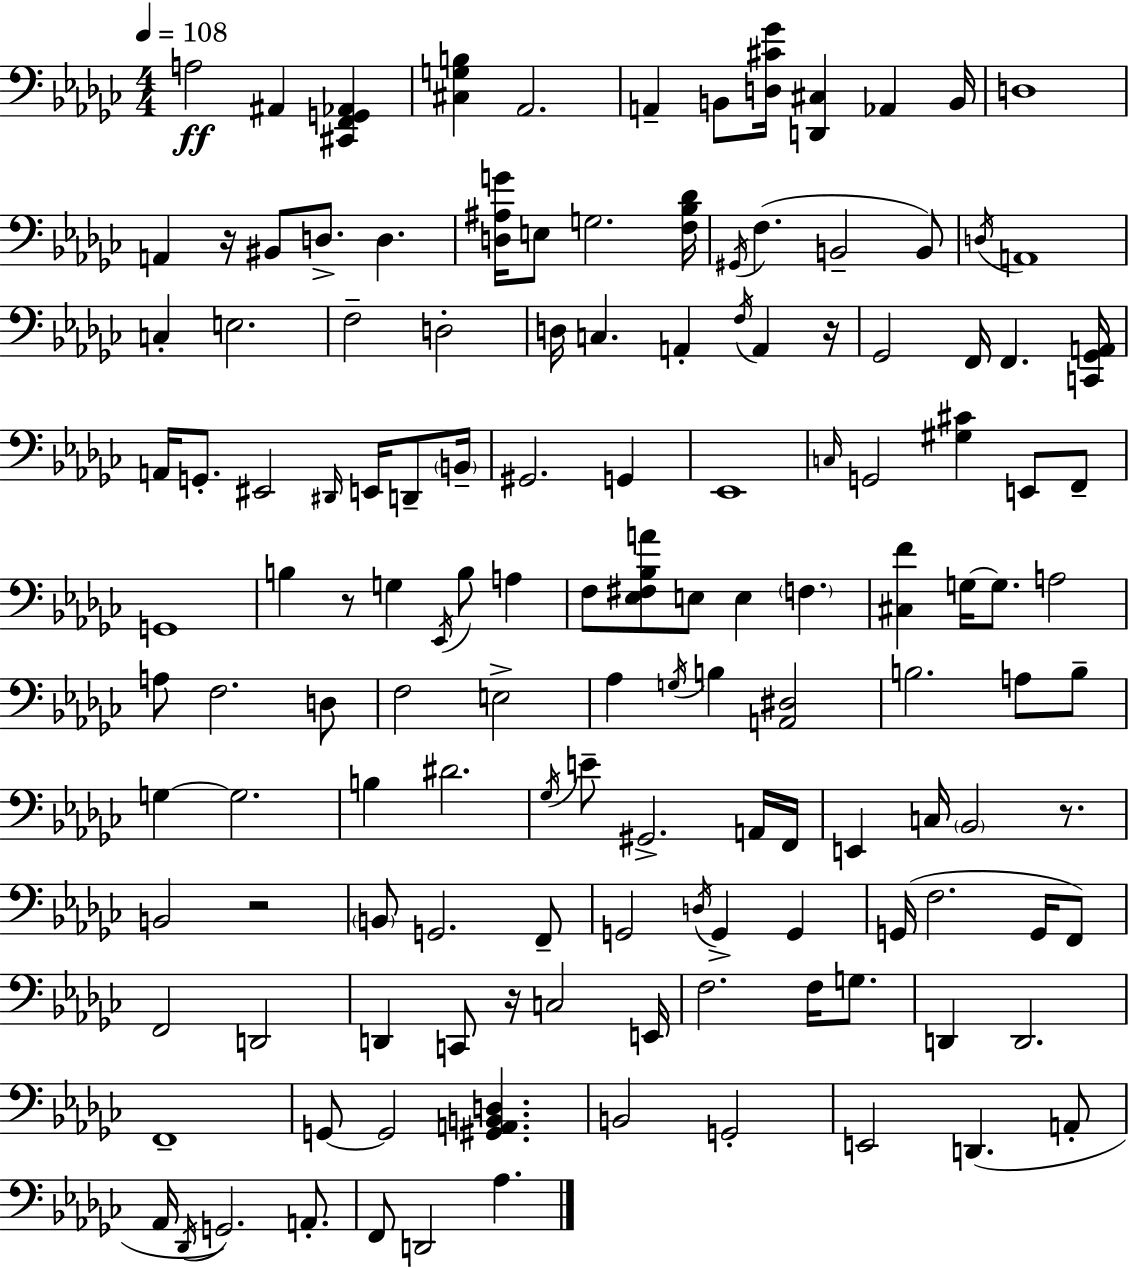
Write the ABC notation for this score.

X:1
T:
M:4/4
L:1/8
Q:1/4=108
K:Ebm clef=bass
!ff!=A,4 ^A,,2 [^C,,F,,=G,,_A,,]2 | [^C,=G,=B,]2 A,,6 | !tenuto!=A,,2 =B,, [=D,^CG]/2 [=D,,^C,]2 _A,,2 =B,,/2 | =D,8 |
=A,,2 z/2 ^B,, !accent!=D,3/2 =D,3 | [=D,^A,=G]/2 =E, =G,6 [F,B,_D]/2 | {/^G,,/2} (F,3 !tenuto!=B,,4 =B,,) | {/=D,/2} =A,,8 |
.=C,2 =E,6 | !tenuto!F,4 .=D,4 | =D,/2 =C,3 .=A,,2 {/F,/2} =A,,2 z/2 | G,,4 F,,/2 F,,3 [=C,,G,,=A,,]/2 |
=A,,/2 .=G,,3/2 ^E,,4 {^D,,/2} =E,,/2 !tenuto!=D,, !tenuto!=B,,/2 | ^G,,6 =G,,2 | E,,8 | {=C,/2} =G,,4 [^G,^C]2 =E,, !tenuto!F,, |
=G,,8 | =B,2 z =G,2 {/E,,/2} =B, =A,2 | F, [E,^F,B,=A] =E, =E,2 =F,3 | [^C,F]2 =G,/2- =G,3/2 =A,4 |
=A, F,6 =D, | F,4 !accent!=E,4 | A,2 {/=G,/2} =B,2 [=A,,^D,]4 | =B,6 =A, !tenuto!=B, |
=G,2- =G,6 | =B,2 ^D6 | {/G,/2} !tenuto!=E !accent!^G,,6 =A,,/2 F,,/2 | =E,,2 =C,/2 B,,4 z3/2 |
=B,,4 z4 | =B,, =G,,6 !tenuto!F,, | =G,,4 {/=D,/2} !accent!=G,,2 =G,,2 | (=G,,/2 F,6 =G,,/2 F,,) |
F,,4 =D,,4 | =D,,2 =C,, z/2 =C,4 =E,,/2 | F,6 F,/2 =G,3/2 | =D,,2 =D,,6 |
!tenuto!F,,8 | =G,,- =G,,4 [^G,,=A,,=B,,=D,]3 | =B,,4 .=G,,4 | =E,,4 (=D,,3 .=A,, |
A,,/2 {/D,,/2} =G,,6) .=A,,3/2 | F,, =D,,4 A,3 |]